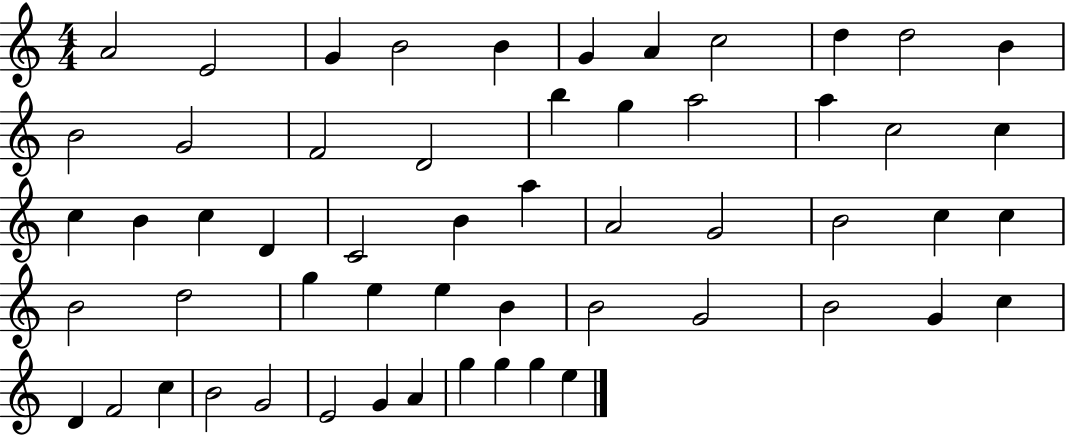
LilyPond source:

{
  \clef treble
  \numericTimeSignature
  \time 4/4
  \key c \major
  a'2 e'2 | g'4 b'2 b'4 | g'4 a'4 c''2 | d''4 d''2 b'4 | \break b'2 g'2 | f'2 d'2 | b''4 g''4 a''2 | a''4 c''2 c''4 | \break c''4 b'4 c''4 d'4 | c'2 b'4 a''4 | a'2 g'2 | b'2 c''4 c''4 | \break b'2 d''2 | g''4 e''4 e''4 b'4 | b'2 g'2 | b'2 g'4 c''4 | \break d'4 f'2 c''4 | b'2 g'2 | e'2 g'4 a'4 | g''4 g''4 g''4 e''4 | \break \bar "|."
}